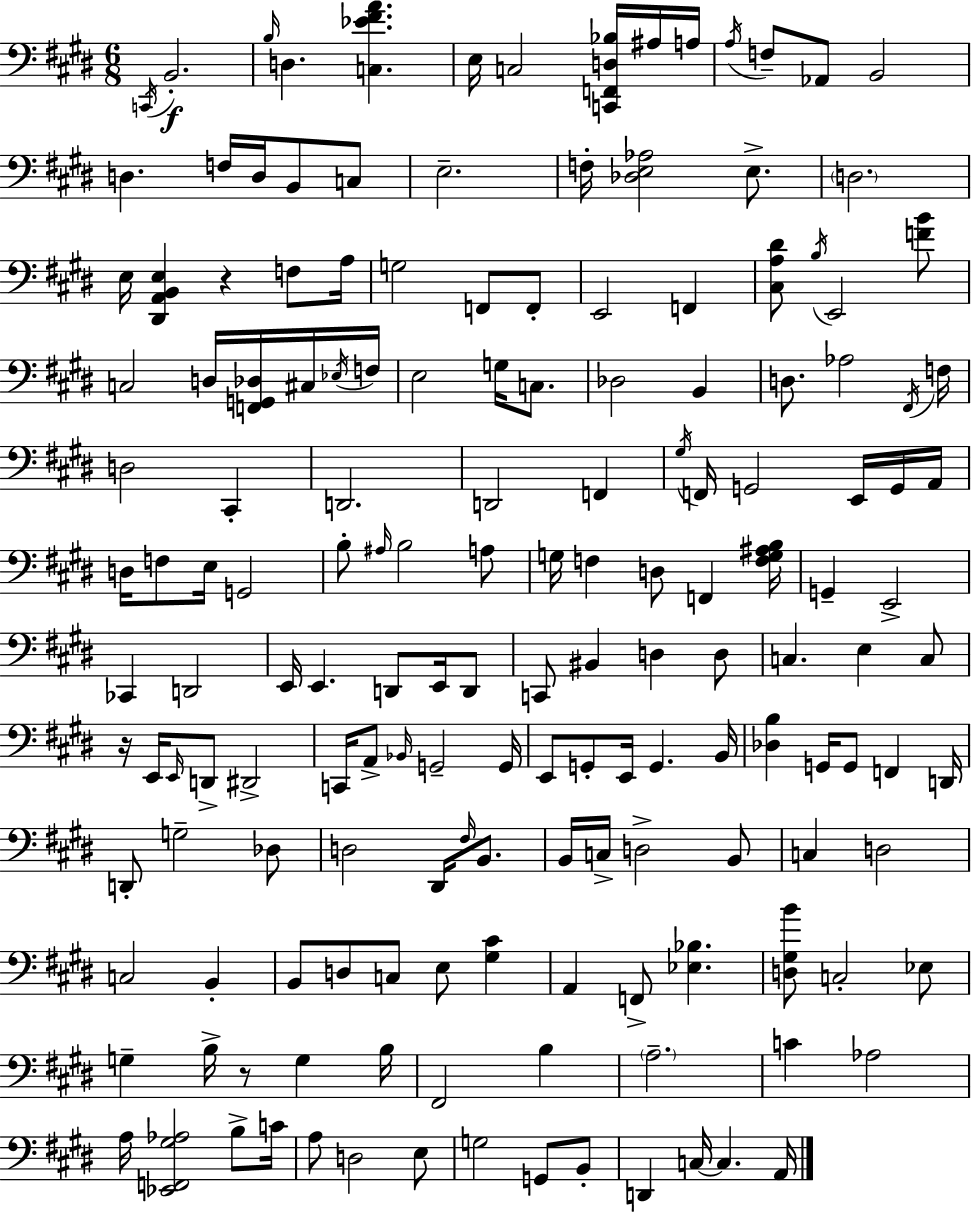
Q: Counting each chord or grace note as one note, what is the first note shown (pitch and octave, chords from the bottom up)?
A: C2